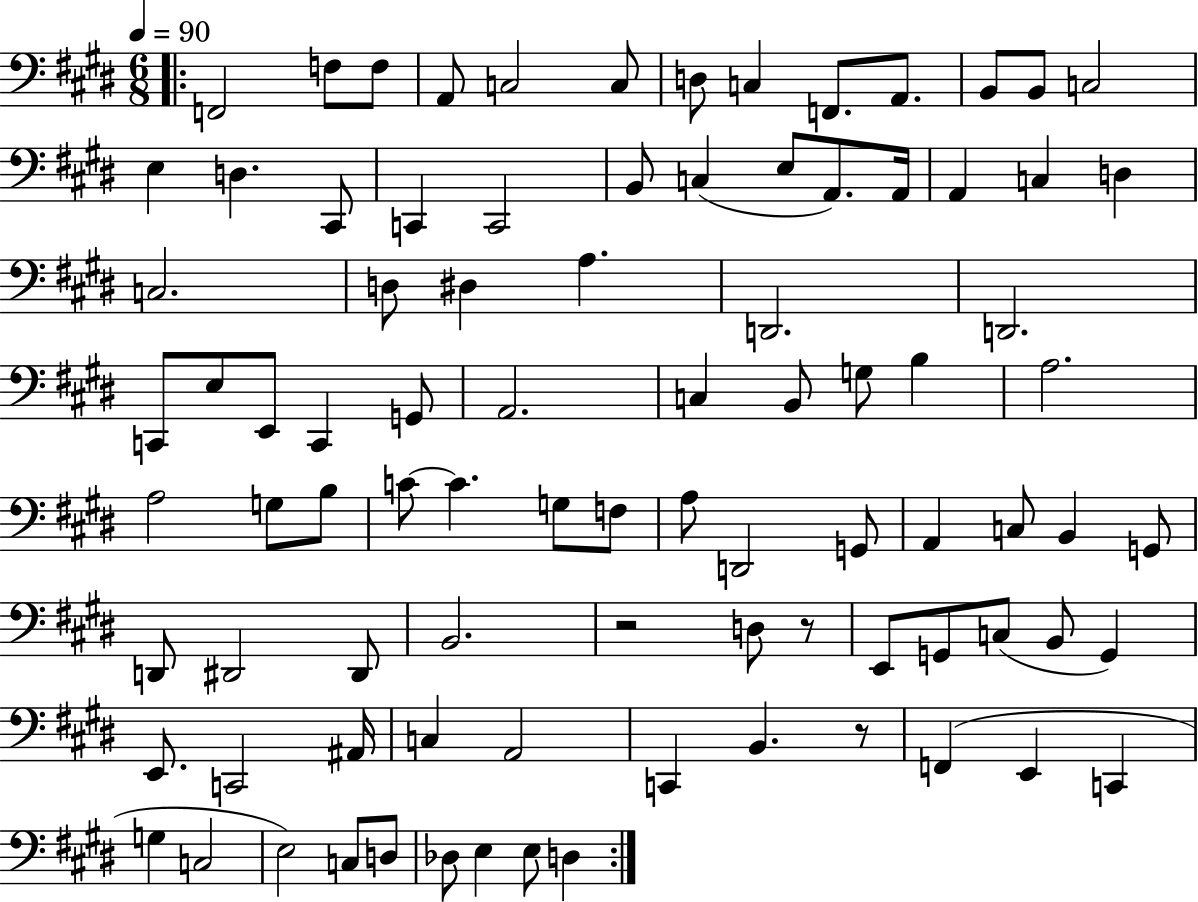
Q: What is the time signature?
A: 6/8